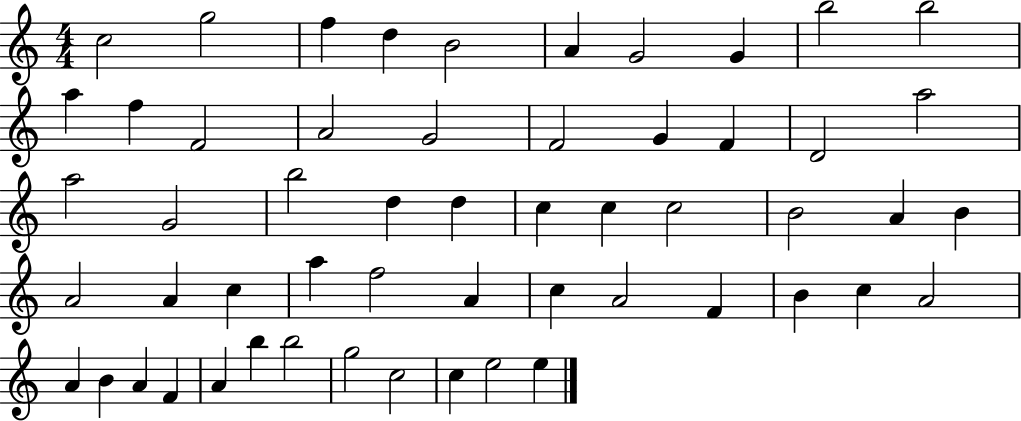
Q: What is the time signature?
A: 4/4